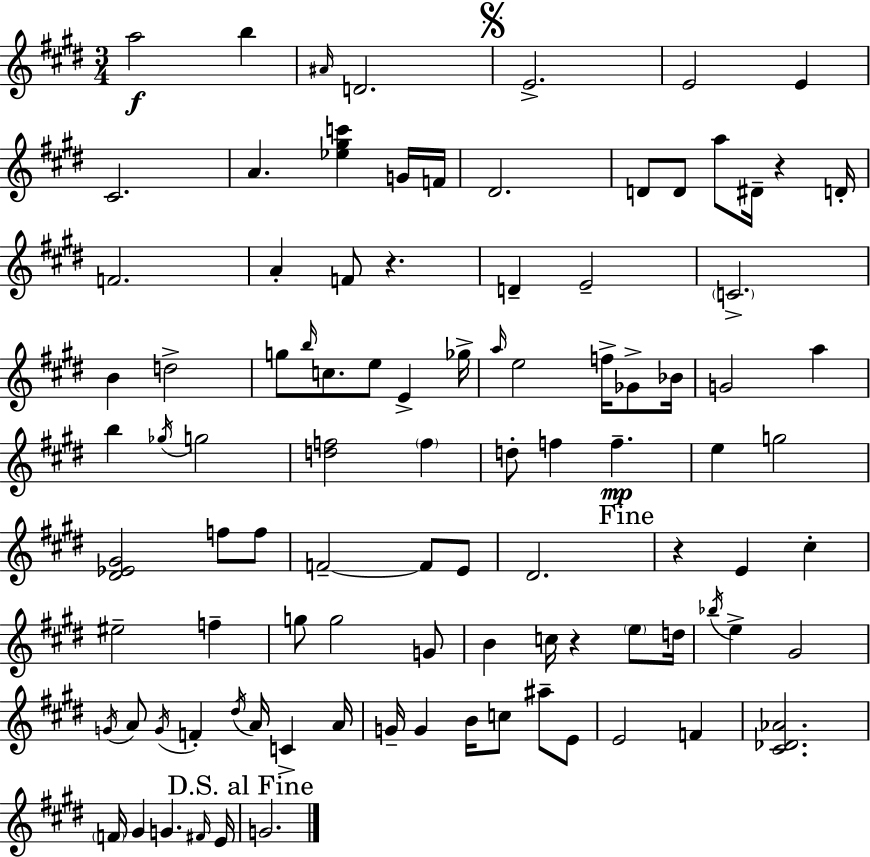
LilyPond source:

{
  \clef treble
  \numericTimeSignature
  \time 3/4
  \key e \major
  a''2\f b''4 | \grace { ais'16 } d'2. | \mark \markup { \musicglyph "scripts.segno" } e'2.-> | e'2 e'4 | \break cis'2. | a'4. <ees'' gis'' c'''>4 g'16 f'16 | dis'2. | d'8 d'8 a''8 dis'16-- r4 d'16-. | \break f'2. | a'4-. f'8 r4. | d'4-- e'2-- | \parenthesize c'2.-> | \break b'4 d''2-> | g''8 \grace { b''16 } c''8. e''8 e'4-> ges''16-> | \grace { a''16 } e''2 f''16-> ges'8-> bes'16 | g'2 a''4 | \break b''4 \acciaccatura { ges''16 } g''2 | <d'' f''>2 \parenthesize f''4 | d''8-. f''4 f''4.--\mp | e''4 g''2 | \break <dis' ees' gis'>2 f''8 f''8 | f'2--~ f'8 e'8 | dis'2. | \once \override Score.RehearsalMark.break-visibility = #begin-of-line-invisible \once \override Score.RehearsalMark.self-alignment-X = #RIGHT \mark "Fine" r4 e'4 cis''4-. | \break eis''2-- f''4-- | g''8 g''2 g'8 | b'4 c''16 r4 \parenthesize e''8 d''16 | \acciaccatura { bes''16 } e''4-> gis'2 | \break \acciaccatura { g'16 } a'8 \acciaccatura { g'16 } f'4-. \acciaccatura { dis''16 } a'16 c'4-> a'16 | g'16-- g'4 b'16 c''8 ais''8-- e'8 | e'2 f'4 | <cis' des' aes'>2. | \break \parenthesize f'16 gis'4 g'4. \grace { fis'16 } e'16 | g'2. | \once \override Score.RehearsalMark.break-visibility = #begin-of-line-invisible \once \override Score.RehearsalMark.self-alignment-X = #RIGHT \mark "D.S. al Fine" \bar "|."
}